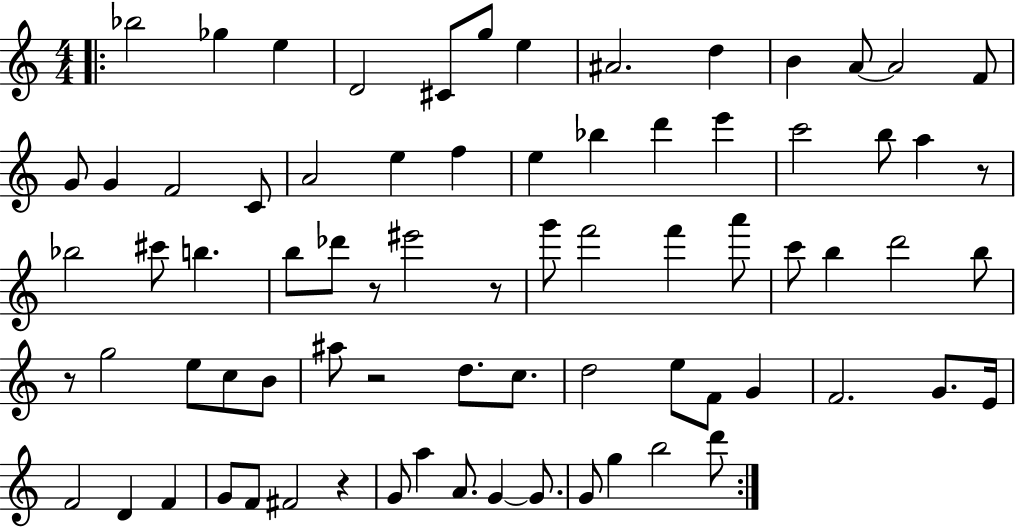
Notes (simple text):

Bb5/h Gb5/q E5/q D4/h C#4/e G5/e E5/q A#4/h. D5/q B4/q A4/e A4/h F4/e G4/e G4/q F4/h C4/e A4/h E5/q F5/q E5/q Bb5/q D6/q E6/q C6/h B5/e A5/q R/e Bb5/h C#6/e B5/q. B5/e Db6/e R/e E#6/h R/e G6/e F6/h F6/q A6/e C6/e B5/q D6/h B5/e R/e G5/h E5/e C5/e B4/e A#5/e R/h D5/e. C5/e. D5/h E5/e F4/e G4/q F4/h. G4/e. E4/s F4/h D4/q F4/q G4/e F4/e F#4/h R/q G4/e A5/q A4/e. G4/q G4/e. G4/e G5/q B5/h D6/e